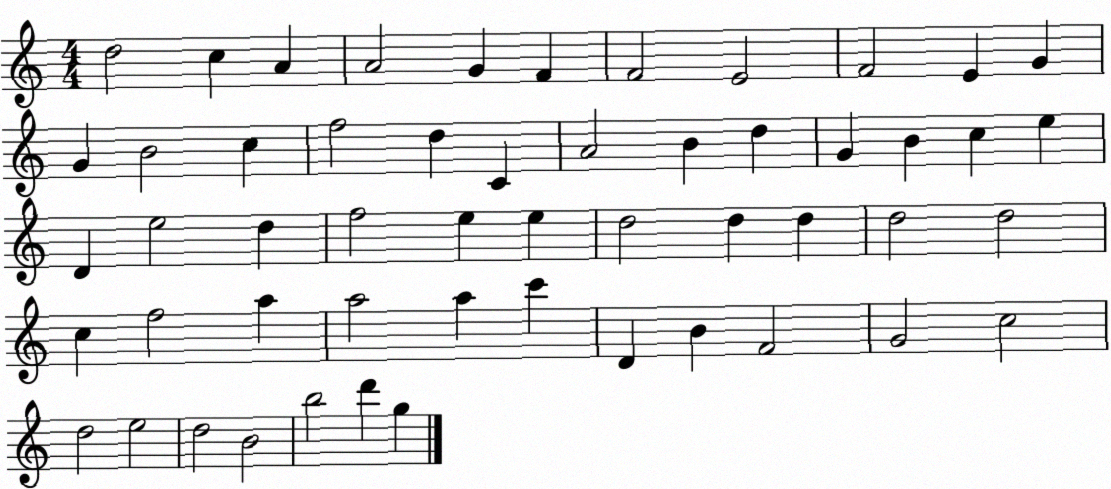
X:1
T:
M:4/4
L:1/8
K:C
d4 c2 A2 | A4 G2 F2 | F4 E4 | F4 E2 G2 |
G2 B4 c2 | f4 d2 C2 | A4 B2 d2 | G2 B2 c2 e2 |
D2 e4 d2 | f4 e2 e2 | d4 d2 d2 | d4 d4 |
c2 f4 a2 | a4 a2 c'2 | D2 B2 F4 | G4 c4 |
d4 e4 | d4 B4 | b4 d'2 g2 |]